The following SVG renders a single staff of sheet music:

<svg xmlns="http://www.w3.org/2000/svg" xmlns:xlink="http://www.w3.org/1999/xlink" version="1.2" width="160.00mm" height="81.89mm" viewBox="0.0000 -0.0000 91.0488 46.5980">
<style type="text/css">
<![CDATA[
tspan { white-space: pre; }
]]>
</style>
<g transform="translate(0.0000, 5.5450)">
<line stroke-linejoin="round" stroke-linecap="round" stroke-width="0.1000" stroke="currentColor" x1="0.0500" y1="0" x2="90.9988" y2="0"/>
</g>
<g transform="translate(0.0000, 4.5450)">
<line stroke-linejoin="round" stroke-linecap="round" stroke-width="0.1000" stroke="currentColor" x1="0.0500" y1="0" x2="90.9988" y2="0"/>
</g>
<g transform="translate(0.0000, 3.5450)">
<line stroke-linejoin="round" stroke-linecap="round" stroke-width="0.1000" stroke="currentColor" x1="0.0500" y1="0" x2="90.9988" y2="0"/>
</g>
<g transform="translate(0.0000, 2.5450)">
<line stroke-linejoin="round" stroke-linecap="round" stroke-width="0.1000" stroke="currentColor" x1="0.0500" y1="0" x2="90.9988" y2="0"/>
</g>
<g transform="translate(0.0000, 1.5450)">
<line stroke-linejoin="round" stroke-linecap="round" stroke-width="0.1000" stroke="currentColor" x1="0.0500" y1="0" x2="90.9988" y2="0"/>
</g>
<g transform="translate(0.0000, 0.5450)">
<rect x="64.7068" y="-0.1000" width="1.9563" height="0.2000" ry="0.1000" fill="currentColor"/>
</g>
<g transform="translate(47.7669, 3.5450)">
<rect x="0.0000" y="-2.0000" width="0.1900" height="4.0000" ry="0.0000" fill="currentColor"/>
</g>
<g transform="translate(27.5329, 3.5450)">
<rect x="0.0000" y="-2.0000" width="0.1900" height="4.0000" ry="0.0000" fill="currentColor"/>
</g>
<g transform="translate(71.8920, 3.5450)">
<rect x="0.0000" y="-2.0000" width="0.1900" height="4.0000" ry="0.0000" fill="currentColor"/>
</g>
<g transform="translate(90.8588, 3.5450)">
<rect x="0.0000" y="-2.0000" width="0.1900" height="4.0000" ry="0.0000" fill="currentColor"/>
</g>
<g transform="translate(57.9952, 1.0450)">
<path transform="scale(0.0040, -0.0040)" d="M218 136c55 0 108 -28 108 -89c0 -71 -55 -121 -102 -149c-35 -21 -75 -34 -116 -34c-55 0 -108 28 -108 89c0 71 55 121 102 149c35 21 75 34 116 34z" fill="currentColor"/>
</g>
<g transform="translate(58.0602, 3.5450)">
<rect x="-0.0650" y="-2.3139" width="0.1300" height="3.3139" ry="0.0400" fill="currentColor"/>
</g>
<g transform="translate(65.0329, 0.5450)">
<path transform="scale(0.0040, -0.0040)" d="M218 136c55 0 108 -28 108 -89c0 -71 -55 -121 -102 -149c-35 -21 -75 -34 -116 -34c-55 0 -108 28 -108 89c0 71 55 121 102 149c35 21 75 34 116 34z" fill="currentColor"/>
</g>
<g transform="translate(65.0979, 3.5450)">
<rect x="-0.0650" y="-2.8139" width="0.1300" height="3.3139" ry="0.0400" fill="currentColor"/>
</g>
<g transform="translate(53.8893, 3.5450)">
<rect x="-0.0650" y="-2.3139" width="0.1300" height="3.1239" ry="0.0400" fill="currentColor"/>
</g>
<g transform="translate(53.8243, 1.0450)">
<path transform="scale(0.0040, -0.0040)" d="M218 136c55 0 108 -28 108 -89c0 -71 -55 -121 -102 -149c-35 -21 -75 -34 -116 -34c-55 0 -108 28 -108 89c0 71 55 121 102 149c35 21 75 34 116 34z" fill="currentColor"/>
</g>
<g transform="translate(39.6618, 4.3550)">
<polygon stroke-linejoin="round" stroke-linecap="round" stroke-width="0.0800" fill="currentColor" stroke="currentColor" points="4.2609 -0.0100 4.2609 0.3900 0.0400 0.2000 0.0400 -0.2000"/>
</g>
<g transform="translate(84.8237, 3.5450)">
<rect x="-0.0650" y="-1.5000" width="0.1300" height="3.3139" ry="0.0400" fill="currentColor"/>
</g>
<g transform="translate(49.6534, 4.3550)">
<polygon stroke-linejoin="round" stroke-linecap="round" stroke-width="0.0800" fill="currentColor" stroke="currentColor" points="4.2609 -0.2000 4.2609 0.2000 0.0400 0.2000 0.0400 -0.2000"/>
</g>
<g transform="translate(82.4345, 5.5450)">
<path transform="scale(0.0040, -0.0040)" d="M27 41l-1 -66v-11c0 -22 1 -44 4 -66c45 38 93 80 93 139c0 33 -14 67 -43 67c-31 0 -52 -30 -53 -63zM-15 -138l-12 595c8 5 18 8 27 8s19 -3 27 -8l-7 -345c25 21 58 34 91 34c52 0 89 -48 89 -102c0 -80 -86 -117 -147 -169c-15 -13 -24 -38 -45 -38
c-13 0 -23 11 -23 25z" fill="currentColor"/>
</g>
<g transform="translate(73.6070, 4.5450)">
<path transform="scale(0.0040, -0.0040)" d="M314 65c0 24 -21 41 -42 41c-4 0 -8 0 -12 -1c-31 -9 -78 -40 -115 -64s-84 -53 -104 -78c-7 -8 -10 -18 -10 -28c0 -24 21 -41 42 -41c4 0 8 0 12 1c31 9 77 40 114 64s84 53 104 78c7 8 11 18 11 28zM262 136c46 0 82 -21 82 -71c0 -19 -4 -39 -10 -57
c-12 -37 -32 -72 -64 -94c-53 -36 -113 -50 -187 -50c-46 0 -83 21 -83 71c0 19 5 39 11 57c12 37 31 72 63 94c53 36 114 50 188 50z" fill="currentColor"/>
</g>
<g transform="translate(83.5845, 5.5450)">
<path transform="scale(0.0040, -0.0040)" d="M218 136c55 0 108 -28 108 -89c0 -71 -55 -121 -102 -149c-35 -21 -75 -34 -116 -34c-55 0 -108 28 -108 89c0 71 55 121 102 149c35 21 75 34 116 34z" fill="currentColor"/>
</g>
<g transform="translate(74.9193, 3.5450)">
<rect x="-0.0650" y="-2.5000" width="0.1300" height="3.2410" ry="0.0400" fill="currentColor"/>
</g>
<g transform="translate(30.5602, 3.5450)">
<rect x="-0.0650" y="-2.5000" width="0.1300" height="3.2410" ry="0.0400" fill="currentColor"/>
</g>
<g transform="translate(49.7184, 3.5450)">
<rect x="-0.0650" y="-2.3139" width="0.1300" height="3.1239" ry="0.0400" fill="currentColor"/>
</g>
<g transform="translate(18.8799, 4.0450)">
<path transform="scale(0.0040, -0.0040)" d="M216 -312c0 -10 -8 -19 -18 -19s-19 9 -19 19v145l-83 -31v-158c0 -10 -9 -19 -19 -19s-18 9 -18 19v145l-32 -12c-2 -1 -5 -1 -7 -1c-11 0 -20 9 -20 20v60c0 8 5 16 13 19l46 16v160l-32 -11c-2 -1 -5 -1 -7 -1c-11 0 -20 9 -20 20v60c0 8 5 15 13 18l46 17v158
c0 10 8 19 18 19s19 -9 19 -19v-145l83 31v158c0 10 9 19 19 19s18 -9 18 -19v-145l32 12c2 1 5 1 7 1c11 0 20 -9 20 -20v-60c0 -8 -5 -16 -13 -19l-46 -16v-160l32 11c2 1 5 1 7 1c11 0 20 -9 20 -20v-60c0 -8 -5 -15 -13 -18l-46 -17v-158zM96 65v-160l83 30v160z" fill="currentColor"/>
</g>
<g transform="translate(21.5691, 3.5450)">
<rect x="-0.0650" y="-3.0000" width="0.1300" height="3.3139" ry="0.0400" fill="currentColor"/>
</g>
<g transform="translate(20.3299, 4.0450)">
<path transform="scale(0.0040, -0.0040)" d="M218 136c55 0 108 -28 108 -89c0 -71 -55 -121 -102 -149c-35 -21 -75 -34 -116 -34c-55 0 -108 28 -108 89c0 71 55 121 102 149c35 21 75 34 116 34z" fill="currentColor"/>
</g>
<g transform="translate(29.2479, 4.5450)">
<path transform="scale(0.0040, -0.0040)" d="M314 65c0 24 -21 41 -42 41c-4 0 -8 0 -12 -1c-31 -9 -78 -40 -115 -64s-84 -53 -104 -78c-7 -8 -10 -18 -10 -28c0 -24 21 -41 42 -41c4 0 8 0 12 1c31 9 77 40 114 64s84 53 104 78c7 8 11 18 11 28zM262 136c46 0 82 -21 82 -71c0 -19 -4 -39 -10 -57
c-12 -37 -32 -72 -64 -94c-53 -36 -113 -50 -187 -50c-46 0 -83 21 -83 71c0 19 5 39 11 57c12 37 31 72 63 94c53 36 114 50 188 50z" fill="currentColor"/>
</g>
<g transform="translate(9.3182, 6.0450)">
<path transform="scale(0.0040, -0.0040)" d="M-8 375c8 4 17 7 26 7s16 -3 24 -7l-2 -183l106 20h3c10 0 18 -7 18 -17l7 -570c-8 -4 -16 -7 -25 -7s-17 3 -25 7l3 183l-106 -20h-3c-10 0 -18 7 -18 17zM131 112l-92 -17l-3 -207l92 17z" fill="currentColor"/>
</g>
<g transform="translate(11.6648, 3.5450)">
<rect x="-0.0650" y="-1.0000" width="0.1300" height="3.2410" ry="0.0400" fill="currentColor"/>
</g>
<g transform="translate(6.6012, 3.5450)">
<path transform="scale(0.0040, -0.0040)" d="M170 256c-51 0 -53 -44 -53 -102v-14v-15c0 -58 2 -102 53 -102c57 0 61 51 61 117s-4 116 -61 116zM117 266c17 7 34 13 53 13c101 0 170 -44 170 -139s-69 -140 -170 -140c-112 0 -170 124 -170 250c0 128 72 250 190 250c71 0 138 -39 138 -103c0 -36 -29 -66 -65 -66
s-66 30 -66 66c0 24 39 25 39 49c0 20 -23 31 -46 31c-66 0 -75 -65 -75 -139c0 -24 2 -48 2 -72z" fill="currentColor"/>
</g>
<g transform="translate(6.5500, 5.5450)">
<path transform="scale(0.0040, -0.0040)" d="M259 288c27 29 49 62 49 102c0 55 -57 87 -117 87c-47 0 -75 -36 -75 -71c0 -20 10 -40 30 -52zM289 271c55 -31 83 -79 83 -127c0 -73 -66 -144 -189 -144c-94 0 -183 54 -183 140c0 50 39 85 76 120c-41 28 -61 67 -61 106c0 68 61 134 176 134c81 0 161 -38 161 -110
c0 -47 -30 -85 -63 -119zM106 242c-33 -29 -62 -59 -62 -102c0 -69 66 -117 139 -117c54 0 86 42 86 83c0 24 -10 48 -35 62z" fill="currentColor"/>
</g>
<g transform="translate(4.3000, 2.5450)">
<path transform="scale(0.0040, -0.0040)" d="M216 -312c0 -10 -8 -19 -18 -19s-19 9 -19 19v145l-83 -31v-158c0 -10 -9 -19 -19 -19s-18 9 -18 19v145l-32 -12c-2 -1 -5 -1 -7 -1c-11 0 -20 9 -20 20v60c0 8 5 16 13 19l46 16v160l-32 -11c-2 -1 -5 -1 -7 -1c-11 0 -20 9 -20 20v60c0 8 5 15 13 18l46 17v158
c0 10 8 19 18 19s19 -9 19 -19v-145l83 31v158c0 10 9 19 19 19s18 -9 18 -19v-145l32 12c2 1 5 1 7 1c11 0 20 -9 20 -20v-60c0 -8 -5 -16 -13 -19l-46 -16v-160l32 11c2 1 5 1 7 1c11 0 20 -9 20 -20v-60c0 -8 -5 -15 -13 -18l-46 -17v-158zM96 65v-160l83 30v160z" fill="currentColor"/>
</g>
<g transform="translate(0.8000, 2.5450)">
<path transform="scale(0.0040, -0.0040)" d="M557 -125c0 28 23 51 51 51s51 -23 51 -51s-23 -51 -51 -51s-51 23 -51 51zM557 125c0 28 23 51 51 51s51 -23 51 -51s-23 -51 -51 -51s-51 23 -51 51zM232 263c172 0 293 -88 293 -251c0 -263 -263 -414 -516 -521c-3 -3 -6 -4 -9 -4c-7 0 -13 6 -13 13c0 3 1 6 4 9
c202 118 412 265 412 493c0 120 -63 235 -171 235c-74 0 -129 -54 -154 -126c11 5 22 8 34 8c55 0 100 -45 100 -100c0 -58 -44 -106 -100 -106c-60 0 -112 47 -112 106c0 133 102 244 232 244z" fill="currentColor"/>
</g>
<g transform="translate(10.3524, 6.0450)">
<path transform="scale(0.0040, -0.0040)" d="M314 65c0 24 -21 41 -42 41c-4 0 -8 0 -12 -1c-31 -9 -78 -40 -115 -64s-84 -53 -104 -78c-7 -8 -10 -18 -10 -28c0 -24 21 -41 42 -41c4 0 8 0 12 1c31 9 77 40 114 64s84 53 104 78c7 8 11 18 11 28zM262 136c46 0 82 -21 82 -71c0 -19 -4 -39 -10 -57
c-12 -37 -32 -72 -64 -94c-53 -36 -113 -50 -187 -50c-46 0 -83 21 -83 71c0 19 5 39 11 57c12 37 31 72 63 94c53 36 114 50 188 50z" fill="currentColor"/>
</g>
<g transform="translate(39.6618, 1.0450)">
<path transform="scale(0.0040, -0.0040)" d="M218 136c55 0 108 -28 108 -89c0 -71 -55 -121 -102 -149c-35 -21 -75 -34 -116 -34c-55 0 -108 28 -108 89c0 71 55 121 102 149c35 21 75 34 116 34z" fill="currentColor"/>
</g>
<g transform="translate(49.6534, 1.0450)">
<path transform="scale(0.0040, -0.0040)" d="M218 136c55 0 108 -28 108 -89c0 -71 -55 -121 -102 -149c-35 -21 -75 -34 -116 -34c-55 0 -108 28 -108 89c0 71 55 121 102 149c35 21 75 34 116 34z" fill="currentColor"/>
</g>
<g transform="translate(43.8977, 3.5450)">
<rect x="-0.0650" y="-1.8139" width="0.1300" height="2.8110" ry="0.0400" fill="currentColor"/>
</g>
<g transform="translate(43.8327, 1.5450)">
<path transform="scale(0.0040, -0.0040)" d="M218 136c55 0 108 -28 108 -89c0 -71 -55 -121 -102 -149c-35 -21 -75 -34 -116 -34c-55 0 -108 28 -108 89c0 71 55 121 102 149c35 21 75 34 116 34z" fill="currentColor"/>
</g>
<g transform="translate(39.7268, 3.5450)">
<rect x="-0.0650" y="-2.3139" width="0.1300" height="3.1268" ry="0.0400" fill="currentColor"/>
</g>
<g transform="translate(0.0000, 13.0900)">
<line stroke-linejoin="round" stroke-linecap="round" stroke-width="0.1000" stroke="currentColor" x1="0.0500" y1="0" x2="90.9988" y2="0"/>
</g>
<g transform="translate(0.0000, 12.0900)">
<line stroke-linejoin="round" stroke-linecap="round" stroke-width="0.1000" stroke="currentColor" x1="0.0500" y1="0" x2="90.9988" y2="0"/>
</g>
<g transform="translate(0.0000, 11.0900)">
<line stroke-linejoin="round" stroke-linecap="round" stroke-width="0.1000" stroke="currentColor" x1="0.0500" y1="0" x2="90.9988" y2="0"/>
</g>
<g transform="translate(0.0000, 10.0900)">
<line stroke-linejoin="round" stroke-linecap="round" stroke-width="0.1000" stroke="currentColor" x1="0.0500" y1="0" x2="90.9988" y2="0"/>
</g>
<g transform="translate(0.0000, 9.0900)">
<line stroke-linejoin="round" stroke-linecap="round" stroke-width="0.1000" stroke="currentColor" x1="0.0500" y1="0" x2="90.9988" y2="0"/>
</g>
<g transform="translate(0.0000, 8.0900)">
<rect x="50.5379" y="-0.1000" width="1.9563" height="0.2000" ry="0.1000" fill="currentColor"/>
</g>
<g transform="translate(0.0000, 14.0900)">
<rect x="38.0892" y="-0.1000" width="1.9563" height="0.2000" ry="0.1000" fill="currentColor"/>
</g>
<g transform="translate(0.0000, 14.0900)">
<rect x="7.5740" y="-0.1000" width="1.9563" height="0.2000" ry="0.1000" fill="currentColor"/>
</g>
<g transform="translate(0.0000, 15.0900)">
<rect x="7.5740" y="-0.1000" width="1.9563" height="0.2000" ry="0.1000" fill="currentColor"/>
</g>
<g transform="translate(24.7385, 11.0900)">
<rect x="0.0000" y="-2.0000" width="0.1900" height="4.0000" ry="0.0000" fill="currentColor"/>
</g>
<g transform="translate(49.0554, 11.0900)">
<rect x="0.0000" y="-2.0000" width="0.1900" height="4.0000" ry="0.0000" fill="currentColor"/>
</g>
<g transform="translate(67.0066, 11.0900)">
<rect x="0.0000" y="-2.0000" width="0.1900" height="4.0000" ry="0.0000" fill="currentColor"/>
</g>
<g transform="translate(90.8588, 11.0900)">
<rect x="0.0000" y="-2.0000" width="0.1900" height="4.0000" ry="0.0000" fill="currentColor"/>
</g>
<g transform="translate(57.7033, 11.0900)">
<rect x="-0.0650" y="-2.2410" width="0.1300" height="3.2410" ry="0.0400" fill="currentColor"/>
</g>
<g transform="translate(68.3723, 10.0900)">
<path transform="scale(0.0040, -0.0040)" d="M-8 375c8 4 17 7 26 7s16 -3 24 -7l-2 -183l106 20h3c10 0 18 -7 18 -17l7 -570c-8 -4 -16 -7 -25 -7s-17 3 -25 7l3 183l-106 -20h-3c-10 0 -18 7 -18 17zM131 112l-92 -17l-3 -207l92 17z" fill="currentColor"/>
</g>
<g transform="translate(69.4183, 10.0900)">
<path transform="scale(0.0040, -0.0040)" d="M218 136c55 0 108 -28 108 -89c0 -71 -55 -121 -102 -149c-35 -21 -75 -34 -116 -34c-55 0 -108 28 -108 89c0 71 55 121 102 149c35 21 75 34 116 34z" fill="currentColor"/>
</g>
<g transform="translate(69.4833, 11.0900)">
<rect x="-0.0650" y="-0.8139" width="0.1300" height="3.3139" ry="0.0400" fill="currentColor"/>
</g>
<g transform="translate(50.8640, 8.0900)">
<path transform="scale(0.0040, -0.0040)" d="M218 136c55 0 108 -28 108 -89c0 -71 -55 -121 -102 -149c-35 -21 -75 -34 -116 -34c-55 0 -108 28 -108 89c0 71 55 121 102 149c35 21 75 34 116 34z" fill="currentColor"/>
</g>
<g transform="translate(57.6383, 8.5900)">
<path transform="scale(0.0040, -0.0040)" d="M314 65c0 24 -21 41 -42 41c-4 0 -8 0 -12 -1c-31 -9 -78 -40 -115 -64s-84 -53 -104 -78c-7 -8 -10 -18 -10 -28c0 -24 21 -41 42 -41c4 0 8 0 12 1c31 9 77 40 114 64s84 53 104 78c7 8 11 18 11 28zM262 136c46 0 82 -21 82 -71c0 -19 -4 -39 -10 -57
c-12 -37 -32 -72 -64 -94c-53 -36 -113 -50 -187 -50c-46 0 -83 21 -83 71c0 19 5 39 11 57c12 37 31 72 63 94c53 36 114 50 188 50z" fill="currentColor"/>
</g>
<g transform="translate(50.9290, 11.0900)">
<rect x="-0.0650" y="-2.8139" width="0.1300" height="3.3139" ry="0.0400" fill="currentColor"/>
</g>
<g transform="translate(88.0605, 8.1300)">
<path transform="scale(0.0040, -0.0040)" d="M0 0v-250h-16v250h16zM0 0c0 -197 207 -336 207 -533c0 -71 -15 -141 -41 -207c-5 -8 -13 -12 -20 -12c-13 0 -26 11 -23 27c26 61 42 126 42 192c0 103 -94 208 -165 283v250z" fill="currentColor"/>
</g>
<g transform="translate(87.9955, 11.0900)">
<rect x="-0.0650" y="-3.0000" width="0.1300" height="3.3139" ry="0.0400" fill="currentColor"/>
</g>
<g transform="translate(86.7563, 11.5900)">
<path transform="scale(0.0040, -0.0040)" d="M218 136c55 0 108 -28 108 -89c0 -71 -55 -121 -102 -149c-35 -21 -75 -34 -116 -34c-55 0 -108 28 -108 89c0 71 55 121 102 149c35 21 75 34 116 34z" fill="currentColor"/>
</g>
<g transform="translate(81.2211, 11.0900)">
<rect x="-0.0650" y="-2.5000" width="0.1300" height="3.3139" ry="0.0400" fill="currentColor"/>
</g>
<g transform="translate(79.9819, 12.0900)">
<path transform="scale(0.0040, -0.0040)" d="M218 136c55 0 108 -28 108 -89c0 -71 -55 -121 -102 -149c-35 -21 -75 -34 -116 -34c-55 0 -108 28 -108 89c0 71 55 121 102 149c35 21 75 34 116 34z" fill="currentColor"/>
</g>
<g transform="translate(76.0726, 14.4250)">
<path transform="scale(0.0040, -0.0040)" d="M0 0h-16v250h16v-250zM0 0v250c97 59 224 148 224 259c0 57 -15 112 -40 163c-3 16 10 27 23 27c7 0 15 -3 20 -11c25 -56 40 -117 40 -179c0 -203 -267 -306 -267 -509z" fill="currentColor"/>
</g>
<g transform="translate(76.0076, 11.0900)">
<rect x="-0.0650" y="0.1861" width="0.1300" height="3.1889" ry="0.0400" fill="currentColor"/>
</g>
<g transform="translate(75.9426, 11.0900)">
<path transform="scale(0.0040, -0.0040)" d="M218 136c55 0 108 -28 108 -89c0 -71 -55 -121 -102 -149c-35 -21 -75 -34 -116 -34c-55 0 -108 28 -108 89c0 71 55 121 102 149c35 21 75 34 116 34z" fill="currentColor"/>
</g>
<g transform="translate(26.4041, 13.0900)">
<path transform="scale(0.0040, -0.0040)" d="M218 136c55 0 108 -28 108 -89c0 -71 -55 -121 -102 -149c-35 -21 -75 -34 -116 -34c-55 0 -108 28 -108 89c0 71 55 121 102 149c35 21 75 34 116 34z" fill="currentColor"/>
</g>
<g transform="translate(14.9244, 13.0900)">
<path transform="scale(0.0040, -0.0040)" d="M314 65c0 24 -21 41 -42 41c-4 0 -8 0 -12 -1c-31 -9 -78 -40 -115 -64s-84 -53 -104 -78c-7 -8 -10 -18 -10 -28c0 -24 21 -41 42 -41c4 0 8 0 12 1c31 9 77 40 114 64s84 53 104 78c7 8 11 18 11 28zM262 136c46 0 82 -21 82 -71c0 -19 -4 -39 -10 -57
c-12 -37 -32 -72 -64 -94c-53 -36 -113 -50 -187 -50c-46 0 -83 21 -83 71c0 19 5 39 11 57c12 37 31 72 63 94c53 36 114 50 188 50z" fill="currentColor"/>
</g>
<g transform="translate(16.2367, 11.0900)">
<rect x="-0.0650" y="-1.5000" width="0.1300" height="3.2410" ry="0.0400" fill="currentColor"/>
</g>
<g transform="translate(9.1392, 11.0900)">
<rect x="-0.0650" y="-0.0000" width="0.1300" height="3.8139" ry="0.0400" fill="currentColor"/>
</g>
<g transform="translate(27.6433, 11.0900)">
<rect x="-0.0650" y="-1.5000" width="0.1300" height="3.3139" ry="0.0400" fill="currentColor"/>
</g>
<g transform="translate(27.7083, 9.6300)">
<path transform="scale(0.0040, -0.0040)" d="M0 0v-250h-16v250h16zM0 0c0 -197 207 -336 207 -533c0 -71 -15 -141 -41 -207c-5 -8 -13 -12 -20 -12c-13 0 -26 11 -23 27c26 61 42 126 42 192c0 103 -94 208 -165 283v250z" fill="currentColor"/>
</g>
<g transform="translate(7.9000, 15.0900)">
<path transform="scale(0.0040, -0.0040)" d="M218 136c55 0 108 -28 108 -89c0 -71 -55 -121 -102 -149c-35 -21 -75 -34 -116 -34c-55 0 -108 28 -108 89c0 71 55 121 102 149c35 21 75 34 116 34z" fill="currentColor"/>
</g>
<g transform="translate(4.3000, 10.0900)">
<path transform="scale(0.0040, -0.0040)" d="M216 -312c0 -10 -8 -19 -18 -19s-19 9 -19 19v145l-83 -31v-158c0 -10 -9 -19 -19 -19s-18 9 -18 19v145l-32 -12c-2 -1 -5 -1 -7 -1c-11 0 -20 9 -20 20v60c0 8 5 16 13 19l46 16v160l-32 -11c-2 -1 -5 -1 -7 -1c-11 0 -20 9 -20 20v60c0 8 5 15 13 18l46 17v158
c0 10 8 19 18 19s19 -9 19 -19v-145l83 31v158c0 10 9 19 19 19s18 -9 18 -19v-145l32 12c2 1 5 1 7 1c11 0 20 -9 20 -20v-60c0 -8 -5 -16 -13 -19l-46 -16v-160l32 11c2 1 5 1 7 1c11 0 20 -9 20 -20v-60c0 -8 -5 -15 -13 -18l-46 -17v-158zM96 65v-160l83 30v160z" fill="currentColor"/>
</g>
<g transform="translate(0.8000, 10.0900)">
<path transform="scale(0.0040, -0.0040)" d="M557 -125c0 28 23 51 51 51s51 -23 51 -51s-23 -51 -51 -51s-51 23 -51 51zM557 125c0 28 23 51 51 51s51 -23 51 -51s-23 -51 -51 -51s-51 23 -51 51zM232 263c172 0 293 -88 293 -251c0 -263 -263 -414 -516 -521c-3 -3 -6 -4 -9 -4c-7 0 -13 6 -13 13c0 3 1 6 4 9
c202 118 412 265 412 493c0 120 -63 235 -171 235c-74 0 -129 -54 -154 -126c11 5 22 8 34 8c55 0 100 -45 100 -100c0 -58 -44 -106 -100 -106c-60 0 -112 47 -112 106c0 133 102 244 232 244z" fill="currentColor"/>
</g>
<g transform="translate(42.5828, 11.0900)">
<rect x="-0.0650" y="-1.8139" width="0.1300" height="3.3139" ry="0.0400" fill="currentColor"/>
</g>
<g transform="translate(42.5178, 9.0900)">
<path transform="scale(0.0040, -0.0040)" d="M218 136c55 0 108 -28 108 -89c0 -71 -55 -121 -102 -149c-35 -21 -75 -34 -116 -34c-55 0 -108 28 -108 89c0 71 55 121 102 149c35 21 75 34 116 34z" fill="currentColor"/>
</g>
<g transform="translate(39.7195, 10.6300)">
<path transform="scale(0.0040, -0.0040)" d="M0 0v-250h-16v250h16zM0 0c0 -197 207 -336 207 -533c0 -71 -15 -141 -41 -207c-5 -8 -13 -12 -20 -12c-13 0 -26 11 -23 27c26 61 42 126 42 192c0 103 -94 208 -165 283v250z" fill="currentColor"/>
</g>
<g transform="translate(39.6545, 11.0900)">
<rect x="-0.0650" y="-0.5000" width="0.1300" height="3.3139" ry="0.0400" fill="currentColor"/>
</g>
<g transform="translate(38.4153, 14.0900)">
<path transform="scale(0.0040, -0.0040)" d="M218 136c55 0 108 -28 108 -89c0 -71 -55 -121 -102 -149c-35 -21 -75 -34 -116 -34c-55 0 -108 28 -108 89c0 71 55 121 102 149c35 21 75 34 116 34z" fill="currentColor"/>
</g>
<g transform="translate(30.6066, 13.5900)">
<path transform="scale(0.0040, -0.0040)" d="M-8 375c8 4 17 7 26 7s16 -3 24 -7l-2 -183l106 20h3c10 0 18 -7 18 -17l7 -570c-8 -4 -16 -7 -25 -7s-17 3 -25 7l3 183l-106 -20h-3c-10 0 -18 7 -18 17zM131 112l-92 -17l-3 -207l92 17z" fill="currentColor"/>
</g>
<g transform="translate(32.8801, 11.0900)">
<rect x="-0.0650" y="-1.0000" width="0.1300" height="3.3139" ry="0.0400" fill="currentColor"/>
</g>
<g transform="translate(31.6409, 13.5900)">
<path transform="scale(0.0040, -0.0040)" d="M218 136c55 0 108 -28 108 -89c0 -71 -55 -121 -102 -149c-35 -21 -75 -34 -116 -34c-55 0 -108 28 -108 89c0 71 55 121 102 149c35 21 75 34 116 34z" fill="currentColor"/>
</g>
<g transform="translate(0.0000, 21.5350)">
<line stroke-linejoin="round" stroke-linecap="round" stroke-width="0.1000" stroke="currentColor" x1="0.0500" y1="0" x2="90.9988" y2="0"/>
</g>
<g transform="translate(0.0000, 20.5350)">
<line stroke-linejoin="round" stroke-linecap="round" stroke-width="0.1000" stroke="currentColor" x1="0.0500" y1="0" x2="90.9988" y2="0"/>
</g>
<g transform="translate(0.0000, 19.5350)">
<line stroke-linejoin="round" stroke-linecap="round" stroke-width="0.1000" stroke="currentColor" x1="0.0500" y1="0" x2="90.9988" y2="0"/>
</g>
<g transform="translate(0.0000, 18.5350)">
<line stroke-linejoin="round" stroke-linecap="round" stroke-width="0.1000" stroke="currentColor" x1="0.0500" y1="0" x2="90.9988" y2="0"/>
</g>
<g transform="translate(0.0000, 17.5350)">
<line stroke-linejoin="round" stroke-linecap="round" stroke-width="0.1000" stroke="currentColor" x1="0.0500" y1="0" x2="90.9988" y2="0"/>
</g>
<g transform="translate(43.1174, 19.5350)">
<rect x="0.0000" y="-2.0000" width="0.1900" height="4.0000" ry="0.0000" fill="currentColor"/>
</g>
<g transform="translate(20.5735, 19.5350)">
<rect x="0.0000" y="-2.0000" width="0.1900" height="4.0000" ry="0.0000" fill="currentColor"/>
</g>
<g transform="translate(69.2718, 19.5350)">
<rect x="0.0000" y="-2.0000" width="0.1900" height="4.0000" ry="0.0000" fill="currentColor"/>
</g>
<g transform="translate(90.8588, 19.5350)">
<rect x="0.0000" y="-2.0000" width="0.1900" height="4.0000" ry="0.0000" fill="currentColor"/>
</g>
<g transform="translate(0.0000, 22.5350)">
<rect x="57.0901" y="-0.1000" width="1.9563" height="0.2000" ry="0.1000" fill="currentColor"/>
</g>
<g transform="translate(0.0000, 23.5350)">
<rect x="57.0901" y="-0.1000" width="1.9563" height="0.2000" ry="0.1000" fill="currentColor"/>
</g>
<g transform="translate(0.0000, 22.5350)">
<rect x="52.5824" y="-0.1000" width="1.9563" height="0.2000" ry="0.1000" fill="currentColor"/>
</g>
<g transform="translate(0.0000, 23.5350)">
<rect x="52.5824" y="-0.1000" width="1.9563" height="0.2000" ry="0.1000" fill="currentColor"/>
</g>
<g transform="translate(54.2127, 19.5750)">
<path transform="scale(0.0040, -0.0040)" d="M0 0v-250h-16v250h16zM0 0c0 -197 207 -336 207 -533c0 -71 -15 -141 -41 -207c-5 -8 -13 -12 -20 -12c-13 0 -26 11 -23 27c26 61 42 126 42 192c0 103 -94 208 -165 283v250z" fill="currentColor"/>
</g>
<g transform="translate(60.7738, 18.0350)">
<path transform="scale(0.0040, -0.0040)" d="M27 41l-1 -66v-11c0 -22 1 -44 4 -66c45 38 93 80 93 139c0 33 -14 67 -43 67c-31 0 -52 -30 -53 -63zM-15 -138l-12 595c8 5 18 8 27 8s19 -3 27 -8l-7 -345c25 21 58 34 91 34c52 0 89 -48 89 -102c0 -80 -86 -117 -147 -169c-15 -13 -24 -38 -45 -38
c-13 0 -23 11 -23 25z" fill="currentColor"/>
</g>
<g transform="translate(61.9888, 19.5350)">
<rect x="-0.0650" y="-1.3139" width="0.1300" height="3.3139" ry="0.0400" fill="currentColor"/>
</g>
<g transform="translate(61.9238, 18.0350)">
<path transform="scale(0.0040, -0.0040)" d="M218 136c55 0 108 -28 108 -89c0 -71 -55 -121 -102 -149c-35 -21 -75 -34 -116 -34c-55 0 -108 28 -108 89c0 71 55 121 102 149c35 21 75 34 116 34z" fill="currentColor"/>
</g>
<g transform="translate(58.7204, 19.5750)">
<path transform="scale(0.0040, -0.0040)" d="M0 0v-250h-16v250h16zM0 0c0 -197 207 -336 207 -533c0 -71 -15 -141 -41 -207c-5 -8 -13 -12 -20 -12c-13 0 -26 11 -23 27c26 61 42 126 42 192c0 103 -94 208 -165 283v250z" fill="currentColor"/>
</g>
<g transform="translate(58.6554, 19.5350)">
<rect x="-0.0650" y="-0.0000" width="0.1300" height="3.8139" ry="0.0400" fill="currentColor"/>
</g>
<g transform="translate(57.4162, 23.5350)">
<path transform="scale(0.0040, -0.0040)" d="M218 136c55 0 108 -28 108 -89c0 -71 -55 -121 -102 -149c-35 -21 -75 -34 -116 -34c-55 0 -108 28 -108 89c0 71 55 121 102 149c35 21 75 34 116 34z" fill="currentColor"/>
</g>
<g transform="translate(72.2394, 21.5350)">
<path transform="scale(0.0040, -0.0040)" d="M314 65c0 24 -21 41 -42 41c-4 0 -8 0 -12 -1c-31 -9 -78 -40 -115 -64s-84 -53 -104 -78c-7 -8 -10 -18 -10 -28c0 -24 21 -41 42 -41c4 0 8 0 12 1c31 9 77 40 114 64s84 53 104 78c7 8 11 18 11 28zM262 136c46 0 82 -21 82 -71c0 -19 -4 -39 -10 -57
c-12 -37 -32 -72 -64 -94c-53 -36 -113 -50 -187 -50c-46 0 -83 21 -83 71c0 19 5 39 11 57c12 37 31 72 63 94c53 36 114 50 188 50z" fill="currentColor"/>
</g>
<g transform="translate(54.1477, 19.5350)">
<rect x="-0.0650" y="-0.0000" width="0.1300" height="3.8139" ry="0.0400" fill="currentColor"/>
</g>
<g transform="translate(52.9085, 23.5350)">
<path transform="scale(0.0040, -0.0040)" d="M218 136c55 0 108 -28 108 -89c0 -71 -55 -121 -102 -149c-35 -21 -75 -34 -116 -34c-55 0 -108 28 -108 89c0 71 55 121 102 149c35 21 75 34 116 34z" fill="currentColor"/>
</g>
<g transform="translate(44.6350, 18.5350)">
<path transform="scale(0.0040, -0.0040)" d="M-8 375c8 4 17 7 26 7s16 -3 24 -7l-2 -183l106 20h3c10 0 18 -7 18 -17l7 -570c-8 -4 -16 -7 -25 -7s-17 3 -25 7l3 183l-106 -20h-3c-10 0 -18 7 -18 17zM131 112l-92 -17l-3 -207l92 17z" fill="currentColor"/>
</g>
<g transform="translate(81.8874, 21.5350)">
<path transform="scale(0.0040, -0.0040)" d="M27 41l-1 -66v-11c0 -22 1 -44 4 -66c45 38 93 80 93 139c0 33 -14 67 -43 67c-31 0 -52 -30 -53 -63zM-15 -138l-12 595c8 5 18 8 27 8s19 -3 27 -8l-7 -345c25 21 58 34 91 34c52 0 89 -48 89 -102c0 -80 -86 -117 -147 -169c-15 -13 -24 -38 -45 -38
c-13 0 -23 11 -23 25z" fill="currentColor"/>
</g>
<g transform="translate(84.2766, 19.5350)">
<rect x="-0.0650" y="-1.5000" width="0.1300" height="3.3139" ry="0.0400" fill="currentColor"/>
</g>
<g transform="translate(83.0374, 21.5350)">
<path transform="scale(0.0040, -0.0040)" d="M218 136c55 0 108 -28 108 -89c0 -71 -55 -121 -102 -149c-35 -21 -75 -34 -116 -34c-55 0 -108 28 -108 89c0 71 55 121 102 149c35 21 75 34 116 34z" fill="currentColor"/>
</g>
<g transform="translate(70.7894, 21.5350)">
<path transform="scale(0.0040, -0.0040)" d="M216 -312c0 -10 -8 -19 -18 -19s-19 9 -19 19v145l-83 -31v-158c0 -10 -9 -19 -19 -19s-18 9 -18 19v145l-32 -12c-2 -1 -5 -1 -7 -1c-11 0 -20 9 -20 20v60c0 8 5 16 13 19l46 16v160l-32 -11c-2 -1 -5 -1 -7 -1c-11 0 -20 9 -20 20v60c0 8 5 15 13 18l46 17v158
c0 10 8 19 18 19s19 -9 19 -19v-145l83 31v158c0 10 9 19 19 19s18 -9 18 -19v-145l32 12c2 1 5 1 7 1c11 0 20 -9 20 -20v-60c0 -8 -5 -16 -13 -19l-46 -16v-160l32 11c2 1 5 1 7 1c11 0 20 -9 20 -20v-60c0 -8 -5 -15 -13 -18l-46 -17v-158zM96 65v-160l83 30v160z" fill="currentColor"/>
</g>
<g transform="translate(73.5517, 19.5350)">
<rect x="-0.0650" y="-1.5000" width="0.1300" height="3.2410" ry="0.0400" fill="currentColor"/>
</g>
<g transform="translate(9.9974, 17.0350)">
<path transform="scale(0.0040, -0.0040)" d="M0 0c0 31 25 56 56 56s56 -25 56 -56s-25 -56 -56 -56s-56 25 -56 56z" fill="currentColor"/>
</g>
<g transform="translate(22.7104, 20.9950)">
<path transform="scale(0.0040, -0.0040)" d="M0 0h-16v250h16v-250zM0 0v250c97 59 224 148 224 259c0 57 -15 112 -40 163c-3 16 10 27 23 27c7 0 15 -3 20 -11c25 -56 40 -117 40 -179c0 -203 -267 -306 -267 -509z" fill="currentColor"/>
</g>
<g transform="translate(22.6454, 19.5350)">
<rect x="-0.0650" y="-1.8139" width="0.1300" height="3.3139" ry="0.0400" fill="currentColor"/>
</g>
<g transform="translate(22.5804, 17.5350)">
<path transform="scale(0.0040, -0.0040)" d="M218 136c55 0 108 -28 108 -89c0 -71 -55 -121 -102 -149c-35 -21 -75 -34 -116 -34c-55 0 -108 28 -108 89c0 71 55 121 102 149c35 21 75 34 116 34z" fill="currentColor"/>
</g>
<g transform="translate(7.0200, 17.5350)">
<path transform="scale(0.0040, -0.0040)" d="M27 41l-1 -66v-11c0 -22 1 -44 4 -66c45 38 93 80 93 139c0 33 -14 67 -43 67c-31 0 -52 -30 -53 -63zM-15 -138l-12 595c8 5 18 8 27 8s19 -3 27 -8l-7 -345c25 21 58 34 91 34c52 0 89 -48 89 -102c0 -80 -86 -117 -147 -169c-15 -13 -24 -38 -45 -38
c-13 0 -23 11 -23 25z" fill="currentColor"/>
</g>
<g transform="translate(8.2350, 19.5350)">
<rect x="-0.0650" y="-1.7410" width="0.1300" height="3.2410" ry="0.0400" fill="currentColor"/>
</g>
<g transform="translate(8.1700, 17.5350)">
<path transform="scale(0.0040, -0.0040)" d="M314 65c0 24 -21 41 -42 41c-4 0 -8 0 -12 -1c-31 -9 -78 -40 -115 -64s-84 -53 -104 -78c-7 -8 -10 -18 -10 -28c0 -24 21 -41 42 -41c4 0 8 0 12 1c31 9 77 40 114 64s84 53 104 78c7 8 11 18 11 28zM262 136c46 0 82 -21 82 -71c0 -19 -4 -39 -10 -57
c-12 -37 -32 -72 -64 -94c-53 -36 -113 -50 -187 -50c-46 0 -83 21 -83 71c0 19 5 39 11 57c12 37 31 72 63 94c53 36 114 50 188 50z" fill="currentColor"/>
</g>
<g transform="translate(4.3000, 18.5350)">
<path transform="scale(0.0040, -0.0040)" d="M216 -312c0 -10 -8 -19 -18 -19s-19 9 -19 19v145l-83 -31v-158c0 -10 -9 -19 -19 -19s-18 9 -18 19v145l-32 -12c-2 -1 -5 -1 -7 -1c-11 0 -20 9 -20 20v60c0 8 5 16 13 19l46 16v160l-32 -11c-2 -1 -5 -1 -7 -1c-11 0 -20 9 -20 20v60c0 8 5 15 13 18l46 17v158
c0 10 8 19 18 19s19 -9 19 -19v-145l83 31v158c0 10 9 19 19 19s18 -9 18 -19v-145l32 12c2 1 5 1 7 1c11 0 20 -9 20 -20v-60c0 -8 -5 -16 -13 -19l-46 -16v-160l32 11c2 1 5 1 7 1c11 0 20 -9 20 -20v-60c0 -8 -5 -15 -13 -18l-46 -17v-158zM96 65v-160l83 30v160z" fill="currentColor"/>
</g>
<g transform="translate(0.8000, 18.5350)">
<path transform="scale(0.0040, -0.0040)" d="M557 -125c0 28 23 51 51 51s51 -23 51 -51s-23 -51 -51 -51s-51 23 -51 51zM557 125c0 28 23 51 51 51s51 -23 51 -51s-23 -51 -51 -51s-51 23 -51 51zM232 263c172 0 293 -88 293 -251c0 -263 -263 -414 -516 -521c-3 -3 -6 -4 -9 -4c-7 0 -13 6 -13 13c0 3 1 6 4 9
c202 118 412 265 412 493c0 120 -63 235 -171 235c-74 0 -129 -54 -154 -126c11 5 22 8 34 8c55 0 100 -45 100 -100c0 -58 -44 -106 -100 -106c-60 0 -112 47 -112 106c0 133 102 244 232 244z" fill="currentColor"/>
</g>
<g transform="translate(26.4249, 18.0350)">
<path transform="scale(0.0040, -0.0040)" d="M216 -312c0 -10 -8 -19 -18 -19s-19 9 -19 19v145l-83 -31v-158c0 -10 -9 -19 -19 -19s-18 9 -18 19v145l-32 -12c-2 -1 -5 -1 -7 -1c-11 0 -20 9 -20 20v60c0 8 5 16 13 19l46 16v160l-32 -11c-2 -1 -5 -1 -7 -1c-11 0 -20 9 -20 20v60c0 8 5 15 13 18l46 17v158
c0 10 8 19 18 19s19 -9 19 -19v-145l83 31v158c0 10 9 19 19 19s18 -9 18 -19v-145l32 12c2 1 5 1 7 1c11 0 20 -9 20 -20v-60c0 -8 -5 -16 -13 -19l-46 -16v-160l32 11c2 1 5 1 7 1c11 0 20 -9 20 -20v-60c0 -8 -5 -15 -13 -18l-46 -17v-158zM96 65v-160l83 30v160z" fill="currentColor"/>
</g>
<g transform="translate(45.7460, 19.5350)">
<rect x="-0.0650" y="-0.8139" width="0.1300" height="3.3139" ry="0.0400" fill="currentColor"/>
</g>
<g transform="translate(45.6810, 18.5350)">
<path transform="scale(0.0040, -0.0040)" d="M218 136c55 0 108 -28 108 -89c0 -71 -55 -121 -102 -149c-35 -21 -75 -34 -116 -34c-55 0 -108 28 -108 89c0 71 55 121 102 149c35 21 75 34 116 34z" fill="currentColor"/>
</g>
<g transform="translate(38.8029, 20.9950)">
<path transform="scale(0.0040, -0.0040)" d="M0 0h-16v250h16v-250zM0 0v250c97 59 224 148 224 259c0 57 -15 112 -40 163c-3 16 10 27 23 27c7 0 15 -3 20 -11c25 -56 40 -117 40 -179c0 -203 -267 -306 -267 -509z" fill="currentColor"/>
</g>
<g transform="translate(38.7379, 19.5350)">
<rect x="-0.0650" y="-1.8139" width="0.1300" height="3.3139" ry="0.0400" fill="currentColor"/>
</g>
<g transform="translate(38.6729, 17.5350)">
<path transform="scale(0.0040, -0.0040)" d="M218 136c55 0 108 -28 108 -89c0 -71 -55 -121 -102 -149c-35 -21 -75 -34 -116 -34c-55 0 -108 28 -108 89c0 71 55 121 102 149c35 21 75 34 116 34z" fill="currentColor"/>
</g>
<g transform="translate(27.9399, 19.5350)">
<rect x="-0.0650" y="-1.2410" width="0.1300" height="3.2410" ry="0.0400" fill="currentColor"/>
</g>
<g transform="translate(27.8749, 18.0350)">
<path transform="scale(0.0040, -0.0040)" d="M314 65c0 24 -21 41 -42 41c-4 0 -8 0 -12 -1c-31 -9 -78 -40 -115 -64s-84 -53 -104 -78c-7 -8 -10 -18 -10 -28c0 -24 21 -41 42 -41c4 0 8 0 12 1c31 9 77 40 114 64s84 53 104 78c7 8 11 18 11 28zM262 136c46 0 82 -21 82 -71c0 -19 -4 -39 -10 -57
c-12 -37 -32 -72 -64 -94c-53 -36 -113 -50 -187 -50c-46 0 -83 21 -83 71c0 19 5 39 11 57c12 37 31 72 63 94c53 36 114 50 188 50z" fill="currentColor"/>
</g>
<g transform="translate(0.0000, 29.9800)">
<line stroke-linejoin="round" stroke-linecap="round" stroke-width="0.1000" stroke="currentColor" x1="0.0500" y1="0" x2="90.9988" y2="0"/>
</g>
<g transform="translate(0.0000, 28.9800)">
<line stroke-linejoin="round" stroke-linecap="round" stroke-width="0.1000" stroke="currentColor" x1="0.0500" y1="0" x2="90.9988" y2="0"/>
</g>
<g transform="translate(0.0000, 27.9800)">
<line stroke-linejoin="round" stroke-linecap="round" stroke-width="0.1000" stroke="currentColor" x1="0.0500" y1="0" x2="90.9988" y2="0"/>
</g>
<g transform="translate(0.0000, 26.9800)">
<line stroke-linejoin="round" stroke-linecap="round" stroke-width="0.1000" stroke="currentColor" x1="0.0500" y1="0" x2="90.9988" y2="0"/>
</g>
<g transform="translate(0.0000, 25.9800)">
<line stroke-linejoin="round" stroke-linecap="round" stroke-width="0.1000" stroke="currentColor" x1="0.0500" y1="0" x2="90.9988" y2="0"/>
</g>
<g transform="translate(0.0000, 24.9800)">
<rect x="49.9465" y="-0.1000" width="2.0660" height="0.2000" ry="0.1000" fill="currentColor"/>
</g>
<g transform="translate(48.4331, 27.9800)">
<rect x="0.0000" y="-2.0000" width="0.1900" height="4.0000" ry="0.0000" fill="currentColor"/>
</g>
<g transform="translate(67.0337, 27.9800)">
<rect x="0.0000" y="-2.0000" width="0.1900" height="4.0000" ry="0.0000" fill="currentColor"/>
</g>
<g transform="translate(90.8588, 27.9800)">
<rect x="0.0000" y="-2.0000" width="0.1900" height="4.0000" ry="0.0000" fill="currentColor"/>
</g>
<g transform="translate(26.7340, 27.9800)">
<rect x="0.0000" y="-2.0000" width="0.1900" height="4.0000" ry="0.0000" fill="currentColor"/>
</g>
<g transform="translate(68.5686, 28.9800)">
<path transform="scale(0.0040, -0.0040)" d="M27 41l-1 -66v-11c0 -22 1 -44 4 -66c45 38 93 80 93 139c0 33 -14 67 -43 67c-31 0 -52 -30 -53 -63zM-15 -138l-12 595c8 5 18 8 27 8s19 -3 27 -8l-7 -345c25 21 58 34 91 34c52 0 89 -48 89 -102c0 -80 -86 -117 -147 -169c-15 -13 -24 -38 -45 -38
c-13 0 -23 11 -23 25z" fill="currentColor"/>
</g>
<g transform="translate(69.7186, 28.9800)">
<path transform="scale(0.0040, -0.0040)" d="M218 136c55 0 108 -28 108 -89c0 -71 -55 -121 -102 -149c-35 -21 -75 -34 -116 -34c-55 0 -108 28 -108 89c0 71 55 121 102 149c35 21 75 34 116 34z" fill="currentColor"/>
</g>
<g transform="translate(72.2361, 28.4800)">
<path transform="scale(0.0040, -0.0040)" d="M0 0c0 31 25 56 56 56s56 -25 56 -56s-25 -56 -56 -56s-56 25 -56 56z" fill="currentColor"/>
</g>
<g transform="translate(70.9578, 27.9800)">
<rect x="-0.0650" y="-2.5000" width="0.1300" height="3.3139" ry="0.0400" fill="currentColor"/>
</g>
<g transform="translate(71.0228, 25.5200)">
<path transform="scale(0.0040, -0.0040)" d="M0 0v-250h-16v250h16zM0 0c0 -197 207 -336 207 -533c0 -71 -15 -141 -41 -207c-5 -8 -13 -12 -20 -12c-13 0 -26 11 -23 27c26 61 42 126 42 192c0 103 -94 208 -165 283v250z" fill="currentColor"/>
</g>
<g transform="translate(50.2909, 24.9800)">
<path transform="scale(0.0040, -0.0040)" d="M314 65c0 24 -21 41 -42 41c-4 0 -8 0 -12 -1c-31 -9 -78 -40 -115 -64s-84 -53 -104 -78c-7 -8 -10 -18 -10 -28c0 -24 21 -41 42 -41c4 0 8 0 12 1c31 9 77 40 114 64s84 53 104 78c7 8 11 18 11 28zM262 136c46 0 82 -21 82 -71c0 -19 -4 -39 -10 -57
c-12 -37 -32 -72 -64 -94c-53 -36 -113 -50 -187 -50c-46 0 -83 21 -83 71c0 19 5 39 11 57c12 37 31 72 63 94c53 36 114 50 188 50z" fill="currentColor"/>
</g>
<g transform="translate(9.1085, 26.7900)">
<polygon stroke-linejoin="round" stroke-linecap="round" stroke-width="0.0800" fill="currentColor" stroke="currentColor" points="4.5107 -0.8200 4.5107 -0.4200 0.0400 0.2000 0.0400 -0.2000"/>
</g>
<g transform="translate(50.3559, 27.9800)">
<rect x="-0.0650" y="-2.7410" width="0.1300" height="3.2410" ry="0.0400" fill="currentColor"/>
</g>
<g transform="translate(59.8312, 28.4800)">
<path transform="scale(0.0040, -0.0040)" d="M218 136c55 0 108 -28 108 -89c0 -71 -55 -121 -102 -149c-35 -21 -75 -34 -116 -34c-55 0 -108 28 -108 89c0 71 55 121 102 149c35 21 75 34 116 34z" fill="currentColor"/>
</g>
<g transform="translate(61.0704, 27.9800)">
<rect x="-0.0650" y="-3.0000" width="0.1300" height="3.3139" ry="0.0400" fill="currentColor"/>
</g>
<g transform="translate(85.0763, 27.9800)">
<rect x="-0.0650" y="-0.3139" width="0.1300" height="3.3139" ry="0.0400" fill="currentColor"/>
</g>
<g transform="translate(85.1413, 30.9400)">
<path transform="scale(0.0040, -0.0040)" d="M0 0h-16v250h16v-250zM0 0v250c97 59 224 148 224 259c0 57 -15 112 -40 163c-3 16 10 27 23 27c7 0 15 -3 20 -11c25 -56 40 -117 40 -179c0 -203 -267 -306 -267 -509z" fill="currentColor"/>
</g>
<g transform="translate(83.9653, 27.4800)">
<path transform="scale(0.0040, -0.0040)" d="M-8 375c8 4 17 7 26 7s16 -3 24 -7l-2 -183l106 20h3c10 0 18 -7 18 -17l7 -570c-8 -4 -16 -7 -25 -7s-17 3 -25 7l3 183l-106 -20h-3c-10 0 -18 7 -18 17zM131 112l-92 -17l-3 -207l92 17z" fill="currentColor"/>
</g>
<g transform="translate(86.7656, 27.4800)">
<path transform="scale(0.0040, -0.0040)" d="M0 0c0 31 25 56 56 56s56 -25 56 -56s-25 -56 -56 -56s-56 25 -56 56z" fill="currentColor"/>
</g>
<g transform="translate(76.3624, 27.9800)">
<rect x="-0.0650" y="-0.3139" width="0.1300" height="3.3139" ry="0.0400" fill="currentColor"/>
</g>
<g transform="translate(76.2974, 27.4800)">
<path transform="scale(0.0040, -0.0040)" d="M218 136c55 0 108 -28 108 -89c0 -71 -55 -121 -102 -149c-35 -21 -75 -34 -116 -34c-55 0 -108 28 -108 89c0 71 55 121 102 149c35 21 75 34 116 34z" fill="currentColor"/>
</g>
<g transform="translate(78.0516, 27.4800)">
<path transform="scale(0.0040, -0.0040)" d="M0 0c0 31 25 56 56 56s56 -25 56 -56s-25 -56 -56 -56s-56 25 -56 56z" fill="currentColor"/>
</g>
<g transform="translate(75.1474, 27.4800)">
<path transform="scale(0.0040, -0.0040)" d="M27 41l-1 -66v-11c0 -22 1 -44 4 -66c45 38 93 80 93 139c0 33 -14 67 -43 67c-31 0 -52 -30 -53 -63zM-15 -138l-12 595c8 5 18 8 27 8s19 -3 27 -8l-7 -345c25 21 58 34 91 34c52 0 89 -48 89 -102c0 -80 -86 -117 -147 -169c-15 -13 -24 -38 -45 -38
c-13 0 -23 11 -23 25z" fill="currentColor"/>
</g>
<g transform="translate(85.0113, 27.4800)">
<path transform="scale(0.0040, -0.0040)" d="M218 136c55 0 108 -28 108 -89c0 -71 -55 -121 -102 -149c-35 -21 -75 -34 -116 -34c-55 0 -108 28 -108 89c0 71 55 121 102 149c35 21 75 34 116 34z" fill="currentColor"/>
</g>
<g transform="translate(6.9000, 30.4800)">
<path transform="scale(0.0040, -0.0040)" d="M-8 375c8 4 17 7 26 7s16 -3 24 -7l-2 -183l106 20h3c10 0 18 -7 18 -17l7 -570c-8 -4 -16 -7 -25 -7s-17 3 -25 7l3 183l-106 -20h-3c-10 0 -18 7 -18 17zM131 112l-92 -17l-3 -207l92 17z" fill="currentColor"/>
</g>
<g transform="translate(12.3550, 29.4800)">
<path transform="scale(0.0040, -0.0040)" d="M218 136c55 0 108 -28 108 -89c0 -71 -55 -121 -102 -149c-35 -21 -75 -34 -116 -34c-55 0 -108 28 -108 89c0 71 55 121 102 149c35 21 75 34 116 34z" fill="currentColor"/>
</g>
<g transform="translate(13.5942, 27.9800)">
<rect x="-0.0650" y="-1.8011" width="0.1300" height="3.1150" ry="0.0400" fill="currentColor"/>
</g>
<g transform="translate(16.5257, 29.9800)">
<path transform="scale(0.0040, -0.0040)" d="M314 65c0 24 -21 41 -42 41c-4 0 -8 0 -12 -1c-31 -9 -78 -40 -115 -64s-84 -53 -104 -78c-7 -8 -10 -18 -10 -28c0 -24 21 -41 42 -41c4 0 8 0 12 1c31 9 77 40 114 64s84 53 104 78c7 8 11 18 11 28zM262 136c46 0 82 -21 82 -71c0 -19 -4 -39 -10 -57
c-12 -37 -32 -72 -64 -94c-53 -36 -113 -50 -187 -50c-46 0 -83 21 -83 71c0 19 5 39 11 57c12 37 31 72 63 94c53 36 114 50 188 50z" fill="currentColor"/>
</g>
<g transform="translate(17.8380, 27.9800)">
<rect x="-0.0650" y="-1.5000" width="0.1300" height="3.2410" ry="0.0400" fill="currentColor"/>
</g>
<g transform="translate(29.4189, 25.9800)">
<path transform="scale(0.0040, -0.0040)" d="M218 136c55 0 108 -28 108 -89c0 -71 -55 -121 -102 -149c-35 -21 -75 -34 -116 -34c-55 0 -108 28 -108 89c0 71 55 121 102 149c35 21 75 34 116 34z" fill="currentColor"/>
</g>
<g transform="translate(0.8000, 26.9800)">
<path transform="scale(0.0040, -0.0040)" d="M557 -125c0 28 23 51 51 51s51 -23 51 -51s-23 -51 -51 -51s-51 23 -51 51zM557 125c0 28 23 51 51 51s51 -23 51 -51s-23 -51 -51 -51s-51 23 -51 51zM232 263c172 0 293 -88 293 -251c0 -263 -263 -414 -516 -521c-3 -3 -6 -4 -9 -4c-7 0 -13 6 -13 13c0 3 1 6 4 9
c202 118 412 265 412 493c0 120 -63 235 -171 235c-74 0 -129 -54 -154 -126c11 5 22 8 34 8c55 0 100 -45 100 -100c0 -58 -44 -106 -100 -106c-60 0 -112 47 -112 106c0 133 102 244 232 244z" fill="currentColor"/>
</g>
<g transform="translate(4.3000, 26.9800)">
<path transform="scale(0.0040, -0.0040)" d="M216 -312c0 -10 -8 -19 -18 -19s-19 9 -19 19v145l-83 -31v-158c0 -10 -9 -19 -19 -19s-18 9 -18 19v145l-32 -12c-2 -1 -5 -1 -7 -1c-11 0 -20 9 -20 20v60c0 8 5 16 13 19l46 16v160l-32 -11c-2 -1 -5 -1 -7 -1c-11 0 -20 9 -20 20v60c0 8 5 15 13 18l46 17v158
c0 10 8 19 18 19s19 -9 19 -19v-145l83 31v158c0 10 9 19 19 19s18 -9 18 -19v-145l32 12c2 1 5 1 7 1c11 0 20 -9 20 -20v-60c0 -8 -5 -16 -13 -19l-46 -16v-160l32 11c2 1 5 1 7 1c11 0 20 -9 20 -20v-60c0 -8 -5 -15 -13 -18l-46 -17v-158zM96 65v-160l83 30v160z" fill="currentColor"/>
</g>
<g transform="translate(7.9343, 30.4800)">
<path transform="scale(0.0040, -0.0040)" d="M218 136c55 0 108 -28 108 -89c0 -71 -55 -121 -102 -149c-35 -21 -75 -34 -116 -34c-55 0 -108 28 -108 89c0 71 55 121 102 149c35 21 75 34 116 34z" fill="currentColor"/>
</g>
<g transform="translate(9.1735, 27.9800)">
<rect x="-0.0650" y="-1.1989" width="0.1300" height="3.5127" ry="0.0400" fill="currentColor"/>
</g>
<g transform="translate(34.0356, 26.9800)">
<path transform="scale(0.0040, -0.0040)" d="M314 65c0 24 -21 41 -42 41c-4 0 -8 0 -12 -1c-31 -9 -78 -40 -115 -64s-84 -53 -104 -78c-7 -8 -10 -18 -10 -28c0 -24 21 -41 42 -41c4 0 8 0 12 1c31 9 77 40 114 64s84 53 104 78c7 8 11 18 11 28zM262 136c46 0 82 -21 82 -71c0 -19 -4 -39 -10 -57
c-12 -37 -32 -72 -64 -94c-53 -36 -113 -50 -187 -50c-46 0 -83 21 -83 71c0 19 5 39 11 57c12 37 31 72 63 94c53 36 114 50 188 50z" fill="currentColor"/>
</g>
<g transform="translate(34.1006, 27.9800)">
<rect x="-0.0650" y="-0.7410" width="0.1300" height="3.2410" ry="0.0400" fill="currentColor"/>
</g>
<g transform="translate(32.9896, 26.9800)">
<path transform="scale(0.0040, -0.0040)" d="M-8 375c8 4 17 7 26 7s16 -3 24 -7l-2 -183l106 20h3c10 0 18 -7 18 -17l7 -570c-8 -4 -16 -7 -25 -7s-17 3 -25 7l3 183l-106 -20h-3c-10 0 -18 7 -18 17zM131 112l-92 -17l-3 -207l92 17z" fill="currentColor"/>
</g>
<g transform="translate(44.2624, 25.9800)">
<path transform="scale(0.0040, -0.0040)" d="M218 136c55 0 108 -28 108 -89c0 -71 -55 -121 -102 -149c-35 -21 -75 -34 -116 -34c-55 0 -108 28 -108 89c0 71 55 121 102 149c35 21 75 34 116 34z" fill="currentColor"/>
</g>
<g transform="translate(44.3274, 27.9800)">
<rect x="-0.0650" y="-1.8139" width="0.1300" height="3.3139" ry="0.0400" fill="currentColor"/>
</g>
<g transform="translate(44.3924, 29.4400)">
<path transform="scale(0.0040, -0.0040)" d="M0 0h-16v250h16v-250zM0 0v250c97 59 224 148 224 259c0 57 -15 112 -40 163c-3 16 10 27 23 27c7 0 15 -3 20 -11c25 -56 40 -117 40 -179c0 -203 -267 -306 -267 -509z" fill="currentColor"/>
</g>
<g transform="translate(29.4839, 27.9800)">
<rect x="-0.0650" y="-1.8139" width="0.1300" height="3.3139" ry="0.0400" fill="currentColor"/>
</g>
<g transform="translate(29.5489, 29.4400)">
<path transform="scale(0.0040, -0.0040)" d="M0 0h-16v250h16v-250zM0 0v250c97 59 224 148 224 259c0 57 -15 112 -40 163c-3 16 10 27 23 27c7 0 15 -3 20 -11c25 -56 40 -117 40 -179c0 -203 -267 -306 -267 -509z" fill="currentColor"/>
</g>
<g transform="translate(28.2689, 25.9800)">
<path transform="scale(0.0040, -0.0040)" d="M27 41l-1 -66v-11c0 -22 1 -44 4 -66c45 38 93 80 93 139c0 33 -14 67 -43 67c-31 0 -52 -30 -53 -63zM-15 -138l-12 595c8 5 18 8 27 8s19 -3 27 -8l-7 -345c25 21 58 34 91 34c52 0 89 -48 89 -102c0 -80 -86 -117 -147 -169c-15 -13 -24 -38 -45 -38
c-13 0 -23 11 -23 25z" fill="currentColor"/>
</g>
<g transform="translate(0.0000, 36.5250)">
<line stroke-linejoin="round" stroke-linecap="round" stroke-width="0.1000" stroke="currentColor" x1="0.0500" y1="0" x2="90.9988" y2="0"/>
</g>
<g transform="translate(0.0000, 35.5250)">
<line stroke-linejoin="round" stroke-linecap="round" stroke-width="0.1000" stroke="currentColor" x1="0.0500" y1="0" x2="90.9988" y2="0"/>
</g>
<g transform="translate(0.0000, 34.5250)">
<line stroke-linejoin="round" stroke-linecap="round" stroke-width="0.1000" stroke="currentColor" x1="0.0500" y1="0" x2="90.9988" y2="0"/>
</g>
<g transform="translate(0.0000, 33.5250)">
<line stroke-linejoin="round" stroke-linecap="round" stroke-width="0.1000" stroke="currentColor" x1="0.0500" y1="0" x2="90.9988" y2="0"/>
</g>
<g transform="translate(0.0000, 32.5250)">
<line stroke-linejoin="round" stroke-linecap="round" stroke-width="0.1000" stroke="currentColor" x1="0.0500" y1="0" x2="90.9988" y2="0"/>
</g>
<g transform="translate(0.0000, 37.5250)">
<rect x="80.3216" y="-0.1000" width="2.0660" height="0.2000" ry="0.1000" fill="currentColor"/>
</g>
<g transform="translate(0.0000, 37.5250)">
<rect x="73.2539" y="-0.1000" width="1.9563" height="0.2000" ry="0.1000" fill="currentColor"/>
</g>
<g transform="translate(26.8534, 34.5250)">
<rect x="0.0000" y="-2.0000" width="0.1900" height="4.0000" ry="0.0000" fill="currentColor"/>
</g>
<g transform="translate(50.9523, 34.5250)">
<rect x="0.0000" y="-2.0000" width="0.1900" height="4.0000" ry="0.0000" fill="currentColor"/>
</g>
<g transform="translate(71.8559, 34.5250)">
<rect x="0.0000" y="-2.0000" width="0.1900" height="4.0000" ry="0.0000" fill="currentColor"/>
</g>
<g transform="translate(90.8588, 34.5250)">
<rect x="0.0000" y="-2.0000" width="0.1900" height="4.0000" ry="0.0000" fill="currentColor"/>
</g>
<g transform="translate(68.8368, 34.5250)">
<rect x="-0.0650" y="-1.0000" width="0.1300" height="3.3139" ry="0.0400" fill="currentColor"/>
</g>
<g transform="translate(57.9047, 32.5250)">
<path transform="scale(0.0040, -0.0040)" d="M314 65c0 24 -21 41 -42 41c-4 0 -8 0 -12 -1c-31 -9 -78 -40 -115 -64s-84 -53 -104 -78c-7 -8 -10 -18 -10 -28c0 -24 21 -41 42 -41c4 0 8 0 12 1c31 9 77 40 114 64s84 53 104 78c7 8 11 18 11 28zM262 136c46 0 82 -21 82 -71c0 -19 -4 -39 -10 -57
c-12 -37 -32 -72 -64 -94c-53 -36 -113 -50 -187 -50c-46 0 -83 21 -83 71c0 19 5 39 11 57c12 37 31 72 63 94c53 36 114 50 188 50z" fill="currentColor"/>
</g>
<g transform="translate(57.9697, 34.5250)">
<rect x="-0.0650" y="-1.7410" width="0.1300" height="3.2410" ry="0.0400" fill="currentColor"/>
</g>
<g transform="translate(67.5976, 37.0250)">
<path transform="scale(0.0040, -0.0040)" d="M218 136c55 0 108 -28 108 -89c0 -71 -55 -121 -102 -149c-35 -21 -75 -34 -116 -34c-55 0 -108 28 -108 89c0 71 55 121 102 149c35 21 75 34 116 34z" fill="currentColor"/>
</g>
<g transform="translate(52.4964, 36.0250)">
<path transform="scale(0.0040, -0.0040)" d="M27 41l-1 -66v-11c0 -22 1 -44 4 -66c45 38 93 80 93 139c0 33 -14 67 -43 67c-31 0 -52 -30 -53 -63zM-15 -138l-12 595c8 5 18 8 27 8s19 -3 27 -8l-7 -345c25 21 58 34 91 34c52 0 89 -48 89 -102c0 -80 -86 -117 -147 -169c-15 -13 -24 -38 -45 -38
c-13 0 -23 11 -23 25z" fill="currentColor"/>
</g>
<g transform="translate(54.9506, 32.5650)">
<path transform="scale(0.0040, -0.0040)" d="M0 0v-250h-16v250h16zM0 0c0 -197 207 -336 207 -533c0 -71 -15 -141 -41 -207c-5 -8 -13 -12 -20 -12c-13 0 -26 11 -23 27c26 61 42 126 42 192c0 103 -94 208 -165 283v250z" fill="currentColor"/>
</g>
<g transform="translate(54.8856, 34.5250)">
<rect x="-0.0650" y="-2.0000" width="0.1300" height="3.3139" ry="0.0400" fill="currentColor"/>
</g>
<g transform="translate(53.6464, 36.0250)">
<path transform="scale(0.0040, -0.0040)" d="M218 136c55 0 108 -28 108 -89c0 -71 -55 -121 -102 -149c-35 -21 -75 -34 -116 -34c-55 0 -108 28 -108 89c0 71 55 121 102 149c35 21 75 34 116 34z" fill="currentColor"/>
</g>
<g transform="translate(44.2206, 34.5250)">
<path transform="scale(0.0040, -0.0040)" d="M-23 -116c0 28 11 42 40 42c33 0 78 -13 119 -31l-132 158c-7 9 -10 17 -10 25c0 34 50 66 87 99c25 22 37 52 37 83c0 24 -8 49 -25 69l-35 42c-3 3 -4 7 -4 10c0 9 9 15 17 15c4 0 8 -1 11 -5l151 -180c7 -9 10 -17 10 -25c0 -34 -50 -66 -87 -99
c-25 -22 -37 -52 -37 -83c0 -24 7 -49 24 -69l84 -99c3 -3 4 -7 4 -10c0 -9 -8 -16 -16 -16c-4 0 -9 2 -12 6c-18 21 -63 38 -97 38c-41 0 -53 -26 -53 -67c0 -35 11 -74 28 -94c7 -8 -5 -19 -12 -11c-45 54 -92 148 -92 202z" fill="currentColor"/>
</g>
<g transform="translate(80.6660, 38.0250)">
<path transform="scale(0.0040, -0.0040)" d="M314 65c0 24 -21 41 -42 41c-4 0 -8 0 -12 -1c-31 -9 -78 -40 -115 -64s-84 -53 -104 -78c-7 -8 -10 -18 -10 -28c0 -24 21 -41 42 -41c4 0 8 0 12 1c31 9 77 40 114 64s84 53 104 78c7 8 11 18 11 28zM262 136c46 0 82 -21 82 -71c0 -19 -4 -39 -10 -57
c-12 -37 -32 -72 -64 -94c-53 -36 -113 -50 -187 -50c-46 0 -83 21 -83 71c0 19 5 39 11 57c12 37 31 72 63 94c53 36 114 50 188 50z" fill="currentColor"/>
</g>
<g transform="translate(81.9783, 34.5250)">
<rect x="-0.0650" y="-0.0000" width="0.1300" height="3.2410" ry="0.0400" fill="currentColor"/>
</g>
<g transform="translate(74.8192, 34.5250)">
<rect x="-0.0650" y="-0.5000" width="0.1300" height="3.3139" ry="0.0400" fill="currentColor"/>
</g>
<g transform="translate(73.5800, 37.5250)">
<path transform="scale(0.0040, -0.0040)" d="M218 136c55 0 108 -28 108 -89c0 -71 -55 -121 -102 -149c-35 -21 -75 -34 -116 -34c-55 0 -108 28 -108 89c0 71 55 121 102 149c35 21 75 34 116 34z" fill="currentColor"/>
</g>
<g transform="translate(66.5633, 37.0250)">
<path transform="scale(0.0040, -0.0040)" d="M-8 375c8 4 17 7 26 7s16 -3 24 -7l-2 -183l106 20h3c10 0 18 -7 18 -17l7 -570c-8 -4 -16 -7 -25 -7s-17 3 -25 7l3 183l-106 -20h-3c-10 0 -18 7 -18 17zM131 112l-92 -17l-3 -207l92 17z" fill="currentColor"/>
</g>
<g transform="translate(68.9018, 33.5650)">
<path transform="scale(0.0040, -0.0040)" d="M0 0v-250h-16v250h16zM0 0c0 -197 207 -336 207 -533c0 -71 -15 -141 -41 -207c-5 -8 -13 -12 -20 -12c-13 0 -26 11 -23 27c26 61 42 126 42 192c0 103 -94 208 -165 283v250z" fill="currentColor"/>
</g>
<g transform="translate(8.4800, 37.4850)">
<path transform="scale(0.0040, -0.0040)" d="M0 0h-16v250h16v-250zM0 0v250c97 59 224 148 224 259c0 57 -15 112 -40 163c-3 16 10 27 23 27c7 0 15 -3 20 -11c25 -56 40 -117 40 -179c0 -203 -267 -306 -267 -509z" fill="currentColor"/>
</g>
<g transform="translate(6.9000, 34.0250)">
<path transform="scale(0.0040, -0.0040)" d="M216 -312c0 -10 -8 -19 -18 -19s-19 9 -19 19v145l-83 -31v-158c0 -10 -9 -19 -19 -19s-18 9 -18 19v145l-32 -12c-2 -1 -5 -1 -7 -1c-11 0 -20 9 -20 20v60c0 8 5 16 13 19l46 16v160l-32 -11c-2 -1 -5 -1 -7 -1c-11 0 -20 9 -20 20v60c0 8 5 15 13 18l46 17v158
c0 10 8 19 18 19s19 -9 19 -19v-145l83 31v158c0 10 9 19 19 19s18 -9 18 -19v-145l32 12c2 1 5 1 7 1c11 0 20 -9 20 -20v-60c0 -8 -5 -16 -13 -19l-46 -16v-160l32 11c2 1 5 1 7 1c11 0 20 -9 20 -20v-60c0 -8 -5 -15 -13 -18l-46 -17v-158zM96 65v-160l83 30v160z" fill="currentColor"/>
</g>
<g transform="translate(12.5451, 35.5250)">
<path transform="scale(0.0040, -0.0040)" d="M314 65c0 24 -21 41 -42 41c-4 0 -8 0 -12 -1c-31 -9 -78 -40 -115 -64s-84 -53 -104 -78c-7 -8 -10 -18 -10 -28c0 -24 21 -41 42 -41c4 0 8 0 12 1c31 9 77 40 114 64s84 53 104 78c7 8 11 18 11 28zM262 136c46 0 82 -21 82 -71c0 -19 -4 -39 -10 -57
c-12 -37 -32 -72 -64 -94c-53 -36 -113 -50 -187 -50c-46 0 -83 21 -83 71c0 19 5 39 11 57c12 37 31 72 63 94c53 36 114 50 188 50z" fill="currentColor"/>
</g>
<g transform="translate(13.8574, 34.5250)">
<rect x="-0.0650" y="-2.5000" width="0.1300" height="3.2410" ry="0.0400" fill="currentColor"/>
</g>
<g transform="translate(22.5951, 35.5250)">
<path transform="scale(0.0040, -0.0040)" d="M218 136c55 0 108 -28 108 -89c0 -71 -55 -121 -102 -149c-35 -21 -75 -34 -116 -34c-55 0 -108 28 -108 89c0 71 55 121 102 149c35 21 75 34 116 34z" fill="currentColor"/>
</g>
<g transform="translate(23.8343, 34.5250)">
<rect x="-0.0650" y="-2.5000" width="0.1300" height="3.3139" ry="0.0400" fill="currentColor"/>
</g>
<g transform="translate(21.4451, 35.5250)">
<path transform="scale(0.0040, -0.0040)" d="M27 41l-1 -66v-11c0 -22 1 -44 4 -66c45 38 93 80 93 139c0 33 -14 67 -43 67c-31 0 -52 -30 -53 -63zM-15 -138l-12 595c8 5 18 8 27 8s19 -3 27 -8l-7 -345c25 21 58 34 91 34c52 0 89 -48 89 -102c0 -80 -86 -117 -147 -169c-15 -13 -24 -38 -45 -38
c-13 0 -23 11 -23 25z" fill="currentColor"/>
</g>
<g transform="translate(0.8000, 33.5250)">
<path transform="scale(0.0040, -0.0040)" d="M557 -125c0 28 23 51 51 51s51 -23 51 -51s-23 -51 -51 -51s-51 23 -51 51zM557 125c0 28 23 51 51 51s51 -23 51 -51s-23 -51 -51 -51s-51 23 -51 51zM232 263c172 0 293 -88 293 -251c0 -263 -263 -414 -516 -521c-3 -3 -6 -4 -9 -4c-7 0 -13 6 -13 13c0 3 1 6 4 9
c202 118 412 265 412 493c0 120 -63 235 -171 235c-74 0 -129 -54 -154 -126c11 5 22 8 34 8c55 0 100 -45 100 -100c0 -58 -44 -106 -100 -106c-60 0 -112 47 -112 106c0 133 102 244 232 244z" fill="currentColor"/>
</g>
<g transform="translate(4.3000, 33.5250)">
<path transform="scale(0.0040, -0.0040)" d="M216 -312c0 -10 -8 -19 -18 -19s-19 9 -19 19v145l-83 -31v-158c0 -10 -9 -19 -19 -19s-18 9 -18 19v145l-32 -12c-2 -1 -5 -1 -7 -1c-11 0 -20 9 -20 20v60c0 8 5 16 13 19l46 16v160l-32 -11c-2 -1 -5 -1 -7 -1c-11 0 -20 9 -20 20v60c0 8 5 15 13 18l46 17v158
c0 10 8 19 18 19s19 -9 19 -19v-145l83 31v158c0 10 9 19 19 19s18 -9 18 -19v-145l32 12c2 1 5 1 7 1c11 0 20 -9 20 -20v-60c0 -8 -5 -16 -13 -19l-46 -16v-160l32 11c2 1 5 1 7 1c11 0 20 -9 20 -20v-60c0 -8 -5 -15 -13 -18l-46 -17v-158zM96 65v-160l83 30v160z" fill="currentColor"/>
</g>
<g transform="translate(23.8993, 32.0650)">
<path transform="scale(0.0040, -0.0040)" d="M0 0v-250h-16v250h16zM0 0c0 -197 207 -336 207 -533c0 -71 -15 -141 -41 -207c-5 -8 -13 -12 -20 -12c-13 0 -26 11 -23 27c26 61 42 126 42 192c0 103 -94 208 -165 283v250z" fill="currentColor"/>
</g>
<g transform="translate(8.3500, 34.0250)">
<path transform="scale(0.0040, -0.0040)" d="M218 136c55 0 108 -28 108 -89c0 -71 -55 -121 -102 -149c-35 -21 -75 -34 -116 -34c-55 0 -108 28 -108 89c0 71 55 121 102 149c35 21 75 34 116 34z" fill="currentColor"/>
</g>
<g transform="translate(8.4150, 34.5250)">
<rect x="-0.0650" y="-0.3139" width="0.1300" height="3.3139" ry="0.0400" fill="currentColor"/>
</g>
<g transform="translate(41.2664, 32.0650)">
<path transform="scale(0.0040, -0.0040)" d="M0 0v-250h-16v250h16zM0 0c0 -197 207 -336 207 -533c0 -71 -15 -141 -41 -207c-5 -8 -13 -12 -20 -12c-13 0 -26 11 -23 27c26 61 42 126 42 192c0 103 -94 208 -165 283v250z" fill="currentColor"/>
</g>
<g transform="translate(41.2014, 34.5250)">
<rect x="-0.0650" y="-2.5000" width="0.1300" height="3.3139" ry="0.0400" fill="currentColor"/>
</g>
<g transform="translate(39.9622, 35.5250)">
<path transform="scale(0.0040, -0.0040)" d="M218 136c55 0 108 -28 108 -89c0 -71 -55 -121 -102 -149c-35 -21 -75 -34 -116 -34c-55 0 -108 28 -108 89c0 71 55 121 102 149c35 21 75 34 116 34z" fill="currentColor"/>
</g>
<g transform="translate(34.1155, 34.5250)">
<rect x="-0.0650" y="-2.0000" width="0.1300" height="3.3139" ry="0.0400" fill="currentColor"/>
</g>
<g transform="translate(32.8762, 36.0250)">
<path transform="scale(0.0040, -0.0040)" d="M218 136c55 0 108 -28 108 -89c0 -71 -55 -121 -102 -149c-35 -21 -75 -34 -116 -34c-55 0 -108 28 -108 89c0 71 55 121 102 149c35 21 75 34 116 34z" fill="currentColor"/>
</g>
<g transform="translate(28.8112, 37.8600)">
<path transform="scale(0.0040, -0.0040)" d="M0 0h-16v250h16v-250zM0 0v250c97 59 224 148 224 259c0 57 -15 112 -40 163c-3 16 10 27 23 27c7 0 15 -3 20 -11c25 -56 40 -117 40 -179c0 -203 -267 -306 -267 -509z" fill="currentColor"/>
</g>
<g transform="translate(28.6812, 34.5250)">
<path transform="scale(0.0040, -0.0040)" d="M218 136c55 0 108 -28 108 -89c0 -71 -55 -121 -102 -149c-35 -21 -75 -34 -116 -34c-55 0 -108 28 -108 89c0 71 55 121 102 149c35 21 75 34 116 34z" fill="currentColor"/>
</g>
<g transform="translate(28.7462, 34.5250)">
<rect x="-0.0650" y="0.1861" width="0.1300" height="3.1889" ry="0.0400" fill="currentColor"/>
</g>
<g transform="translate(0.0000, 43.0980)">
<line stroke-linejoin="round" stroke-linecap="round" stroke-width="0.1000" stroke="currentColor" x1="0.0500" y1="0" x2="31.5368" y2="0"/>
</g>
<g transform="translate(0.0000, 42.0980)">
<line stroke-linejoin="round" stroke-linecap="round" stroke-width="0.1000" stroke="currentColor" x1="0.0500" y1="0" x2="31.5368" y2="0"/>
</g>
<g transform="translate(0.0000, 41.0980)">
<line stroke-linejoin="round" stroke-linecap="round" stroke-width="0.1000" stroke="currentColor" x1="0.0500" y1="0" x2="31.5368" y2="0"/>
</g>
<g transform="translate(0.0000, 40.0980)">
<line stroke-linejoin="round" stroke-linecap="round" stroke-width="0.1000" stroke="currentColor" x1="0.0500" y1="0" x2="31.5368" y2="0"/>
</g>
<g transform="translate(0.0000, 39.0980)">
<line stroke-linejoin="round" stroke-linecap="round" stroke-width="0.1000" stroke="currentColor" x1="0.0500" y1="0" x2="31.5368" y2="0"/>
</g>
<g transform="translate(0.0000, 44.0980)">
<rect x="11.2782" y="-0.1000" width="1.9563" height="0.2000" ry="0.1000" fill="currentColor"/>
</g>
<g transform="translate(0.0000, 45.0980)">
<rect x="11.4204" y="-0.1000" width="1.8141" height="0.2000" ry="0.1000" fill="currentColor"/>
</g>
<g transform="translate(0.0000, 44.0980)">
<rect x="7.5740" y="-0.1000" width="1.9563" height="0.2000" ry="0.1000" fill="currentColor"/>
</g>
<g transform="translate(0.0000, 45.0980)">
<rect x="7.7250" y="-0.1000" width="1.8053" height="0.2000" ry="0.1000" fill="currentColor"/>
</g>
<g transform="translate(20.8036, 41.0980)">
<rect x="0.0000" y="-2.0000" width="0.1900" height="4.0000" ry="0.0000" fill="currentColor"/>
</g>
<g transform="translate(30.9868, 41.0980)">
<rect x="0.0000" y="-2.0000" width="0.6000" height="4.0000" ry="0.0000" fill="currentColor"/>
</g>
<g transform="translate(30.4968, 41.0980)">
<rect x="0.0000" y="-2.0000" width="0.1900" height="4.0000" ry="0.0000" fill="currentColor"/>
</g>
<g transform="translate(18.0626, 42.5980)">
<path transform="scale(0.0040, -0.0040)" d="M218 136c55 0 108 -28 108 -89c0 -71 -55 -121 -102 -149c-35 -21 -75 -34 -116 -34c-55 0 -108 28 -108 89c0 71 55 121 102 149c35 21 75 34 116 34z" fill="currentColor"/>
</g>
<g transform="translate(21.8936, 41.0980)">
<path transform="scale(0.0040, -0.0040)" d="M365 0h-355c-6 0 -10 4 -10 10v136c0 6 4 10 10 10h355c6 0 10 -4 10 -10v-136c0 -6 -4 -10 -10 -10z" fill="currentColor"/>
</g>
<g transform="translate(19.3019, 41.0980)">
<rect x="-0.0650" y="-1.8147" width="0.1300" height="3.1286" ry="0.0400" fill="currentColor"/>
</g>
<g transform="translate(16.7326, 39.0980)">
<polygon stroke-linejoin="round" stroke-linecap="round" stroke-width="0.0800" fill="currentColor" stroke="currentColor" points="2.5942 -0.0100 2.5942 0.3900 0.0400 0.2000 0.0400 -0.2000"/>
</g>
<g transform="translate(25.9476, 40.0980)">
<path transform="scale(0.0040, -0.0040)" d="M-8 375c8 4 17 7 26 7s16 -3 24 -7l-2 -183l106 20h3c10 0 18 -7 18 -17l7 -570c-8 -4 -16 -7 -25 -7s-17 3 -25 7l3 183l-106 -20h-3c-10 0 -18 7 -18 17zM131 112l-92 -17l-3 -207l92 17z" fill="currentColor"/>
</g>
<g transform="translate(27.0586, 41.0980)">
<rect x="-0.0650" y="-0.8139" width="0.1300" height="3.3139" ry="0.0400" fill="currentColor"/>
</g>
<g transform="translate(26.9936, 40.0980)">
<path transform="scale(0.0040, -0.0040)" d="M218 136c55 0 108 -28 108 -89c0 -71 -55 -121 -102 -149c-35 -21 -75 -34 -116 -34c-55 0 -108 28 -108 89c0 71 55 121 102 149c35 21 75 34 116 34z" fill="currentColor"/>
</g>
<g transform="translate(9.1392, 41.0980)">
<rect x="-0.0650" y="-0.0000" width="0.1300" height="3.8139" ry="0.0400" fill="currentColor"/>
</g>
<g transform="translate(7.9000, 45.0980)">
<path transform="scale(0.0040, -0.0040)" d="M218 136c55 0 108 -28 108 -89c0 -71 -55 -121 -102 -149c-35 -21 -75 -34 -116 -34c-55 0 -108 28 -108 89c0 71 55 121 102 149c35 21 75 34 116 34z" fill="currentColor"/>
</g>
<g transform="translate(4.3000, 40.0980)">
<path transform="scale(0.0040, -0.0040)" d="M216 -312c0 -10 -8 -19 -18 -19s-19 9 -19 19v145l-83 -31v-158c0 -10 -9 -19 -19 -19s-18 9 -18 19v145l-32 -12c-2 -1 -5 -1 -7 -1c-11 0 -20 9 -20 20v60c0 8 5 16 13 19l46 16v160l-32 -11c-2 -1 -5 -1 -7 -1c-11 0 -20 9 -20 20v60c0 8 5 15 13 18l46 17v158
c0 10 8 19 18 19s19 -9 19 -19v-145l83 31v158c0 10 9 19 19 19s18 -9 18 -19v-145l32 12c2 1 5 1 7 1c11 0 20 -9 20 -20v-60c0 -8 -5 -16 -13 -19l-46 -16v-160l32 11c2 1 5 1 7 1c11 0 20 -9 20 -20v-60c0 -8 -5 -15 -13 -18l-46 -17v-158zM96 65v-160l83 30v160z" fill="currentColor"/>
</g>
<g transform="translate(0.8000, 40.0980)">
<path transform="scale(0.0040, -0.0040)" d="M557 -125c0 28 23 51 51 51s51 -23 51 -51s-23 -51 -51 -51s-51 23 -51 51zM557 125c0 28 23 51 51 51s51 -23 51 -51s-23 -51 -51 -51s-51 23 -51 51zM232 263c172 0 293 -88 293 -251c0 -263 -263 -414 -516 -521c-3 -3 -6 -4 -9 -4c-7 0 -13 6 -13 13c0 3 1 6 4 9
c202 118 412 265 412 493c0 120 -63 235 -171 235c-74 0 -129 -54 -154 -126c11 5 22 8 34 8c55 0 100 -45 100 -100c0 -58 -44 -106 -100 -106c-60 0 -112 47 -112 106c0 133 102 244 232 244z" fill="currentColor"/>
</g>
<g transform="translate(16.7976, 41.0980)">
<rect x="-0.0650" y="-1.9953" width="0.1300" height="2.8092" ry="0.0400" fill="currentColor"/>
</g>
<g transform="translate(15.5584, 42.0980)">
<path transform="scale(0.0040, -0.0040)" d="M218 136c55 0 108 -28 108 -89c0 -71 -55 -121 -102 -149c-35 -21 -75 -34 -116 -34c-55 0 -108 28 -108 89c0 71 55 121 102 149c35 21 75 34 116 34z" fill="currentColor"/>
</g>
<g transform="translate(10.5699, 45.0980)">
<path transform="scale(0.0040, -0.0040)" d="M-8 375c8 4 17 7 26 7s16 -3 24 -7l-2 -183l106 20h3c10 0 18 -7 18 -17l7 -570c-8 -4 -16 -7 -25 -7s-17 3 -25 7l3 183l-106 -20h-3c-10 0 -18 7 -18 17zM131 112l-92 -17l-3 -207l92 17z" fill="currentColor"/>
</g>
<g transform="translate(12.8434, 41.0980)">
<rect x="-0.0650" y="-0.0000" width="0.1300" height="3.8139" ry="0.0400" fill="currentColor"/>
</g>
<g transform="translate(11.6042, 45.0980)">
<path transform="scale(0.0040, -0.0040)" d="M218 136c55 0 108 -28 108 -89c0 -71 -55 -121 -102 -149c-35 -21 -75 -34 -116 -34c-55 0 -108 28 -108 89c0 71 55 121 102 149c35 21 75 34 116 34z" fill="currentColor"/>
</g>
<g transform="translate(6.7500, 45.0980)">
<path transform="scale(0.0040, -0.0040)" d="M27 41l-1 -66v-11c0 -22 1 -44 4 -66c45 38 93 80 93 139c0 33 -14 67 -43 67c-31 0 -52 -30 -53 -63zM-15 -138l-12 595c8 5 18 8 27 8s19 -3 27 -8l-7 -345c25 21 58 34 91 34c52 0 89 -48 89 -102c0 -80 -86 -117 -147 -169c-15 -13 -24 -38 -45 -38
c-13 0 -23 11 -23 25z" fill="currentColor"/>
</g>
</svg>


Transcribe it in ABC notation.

X:1
T:
M:6/8
L:1/8
K:G clef=bass
=F,,4 ^C,2 | B,,4 B, A, | B, B, B,2 C2 | B,,4 _G,,2 |
C,,2 G,,4 | G,, =F,,2 E,, A,2 | C2 B,4 | =F,2 D, B,,2 C, |
_A,6 | A, ^G,4 A, | =F,2 C,, C,, _G,2 | ^G,,4 _G,,2 |
=F,, A,, G,,4 | _A, =F,4 _A, | C4 C,2 | _B,,3/2 _E,3 =E,3/2 |
^E, B,,4 _B,, | D, A,,2 B,, z2 | _A,, =A,4 =F,, | E,,2 D,,4 |
_C,,2 =C,,2 B,, A,, | z4 =F,2 |]